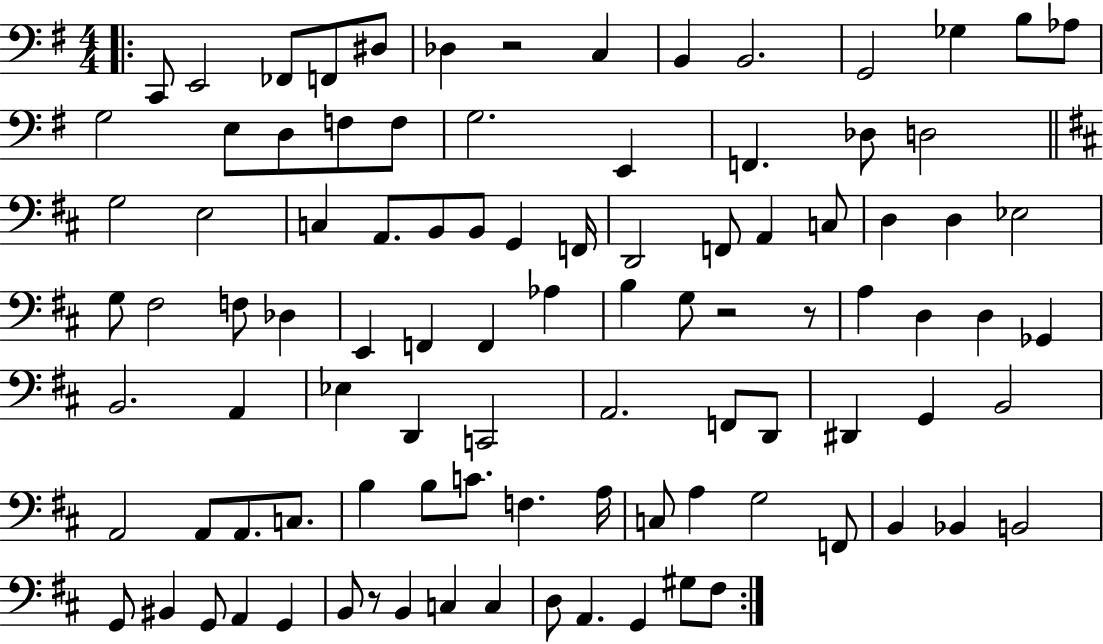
{
  \clef bass
  \numericTimeSignature
  \time 4/4
  \key g \major
  \repeat volta 2 { \bar ".|:" c,8 e,2 fes,8 f,8 dis8 | des4 r2 c4 | b,4 b,2. | g,2 ges4 b8 aes8 | \break g2 e8 d8 f8 f8 | g2. e,4 | f,4. des8 d2 | \bar "||" \break \key d \major g2 e2 | c4 a,8. b,8 b,8 g,4 f,16 | d,2 f,8 a,4 c8 | d4 d4 ees2 | \break g8 fis2 f8 des4 | e,4 f,4 f,4 aes4 | b4 g8 r2 r8 | a4 d4 d4 ges,4 | \break b,2. a,4 | ees4 d,4 c,2 | a,2. f,8 d,8 | dis,4 g,4 b,2 | \break a,2 a,8 a,8. c8. | b4 b8 c'8. f4. a16 | c8 a4 g2 f,8 | b,4 bes,4 b,2 | \break g,8 bis,4 g,8 a,4 g,4 | b,8 r8 b,4 c4 c4 | d8 a,4. g,4 gis8 fis8 | }
}